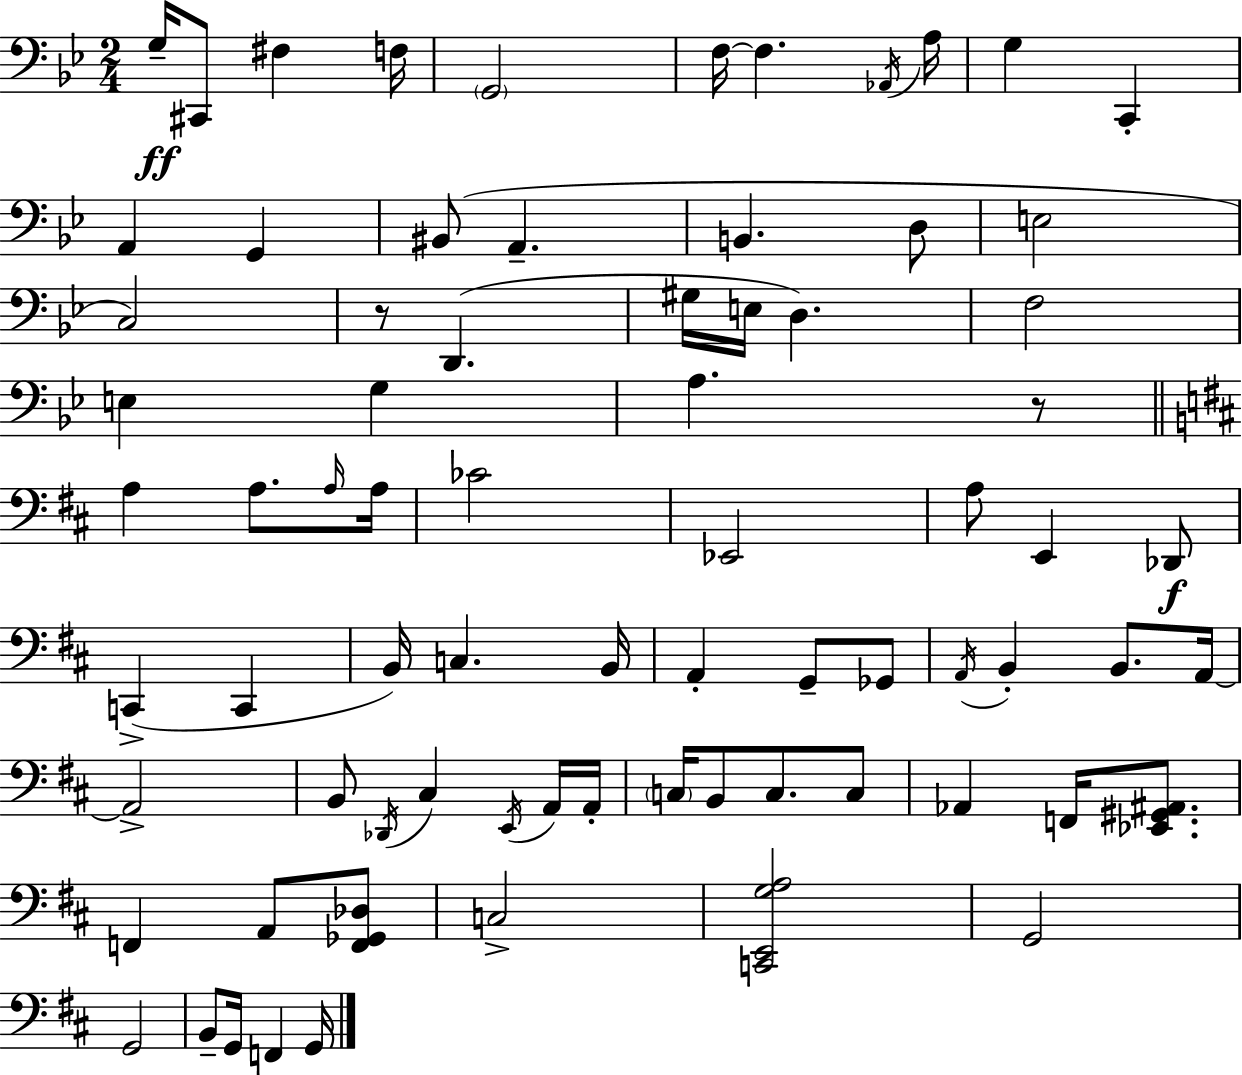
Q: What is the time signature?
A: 2/4